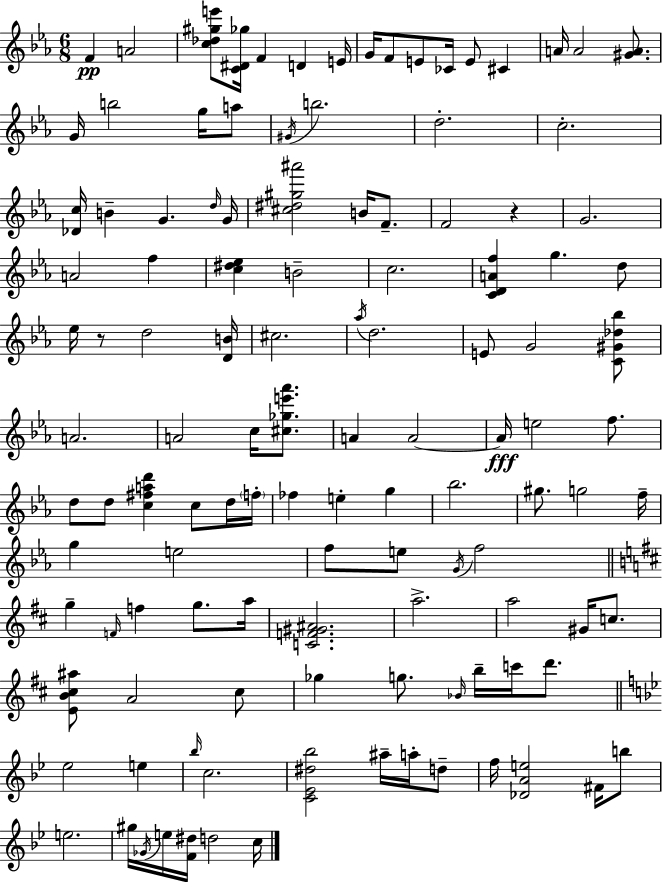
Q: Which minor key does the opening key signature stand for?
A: C minor